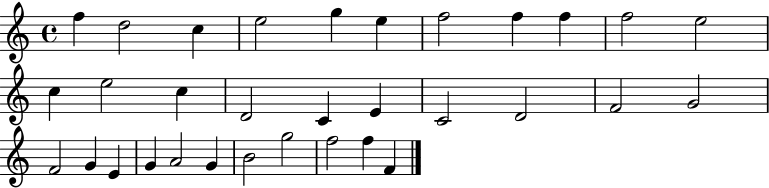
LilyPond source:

{
  \clef treble
  \time 4/4
  \defaultTimeSignature
  \key c \major
  f''4 d''2 c''4 | e''2 g''4 e''4 | f''2 f''4 f''4 | f''2 e''2 | \break c''4 e''2 c''4 | d'2 c'4 e'4 | c'2 d'2 | f'2 g'2 | \break f'2 g'4 e'4 | g'4 a'2 g'4 | b'2 g''2 | f''2 f''4 f'4 | \break \bar "|."
}